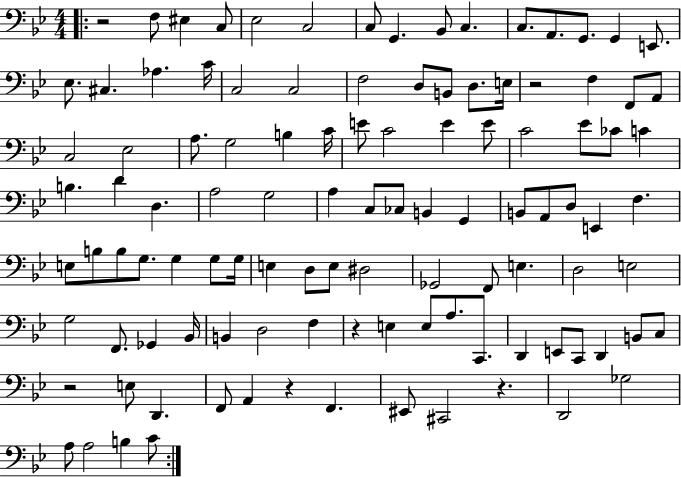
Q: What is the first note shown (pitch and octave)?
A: F3